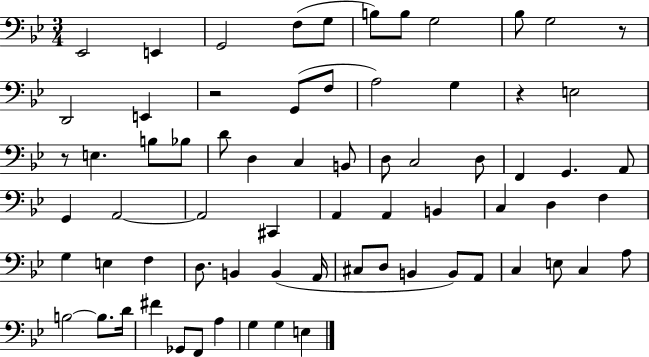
X:1
T:
M:3/4
L:1/8
K:Bb clef=bass
E,,4 =E,,2 | G,,4 (F, G, | =B,) =B, G,4 | B, G,4 z |
D,,4 =E,,2 | z4 (G,, F, | A,4) G,2 | z2 =E,4 |
z =E,3 =B, _B, | D D,2 C,2 =B,, | D, C,4 D, | F,,2 G,,3 A,, |
G,,2 A,,4- | A,,4 ^C,,2 | A,,2 A,,2 =B,,2 | C,2 D,2 F,2 |
G,2 =E,2 F,2 | D,3/2 =B,,2 (=B,,2 A,,/2 | ^C, D, =B,,2 =B,,) A,, | C,2 =E, C,2 A, |
=B,4- =B,3/2 D/2 | ^F2 _G,, =F,, A,2 | G,2 G,2 =E,2 |]